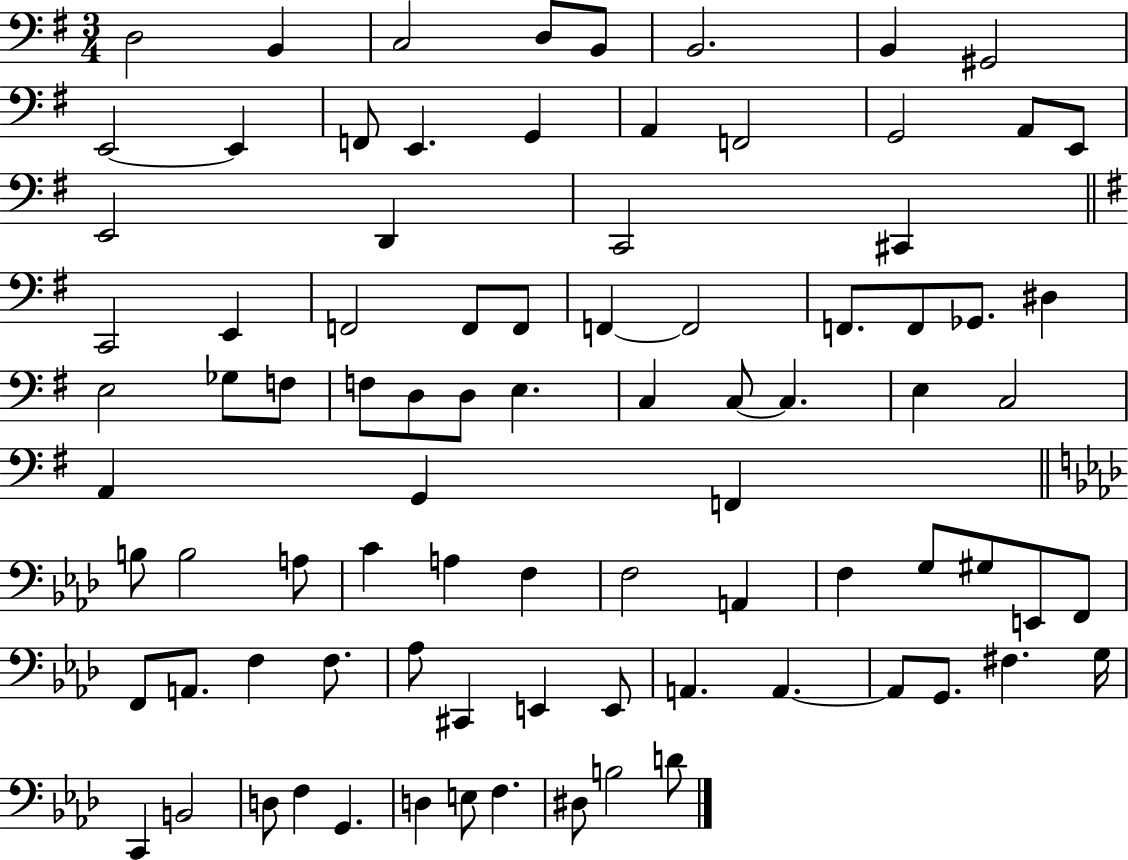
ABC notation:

X:1
T:
M:3/4
L:1/8
K:G clef=bass
D,4 B,,2 | C,4 D, B,, | B,,6 | B,,2 ^G,,4 |
E,,4- E,,2 | =F,, E,,3 G,,2 | A,,2 =F,,4 | G,,4 A,, E,, |
E,,4 D,,2 | C,,4 ^C,,2 ||
K:G clef=bass
C,,4 E,,2 | =F,,4 =F,, =F,, | =F,,2- =F,,4 | =F,,3/2 =F,, _G,,3/2 ^D,2 |
E,4 _G, =F, | =F, D, D, E,3 | C,2 C,- C,3 | E,2 C,4 |
A,,2 G,,2 =F,,2 ||
K:Ab clef=bass
=B, =B,4 =A, | C2 =A,2 F,2 | F,4 =A,,2 | F,2 G, ^G, =E,, F,, |
F,, =A,,3/2 F,2 F,3/2 | A, ^C,,2 =E,,2 =E,, | =A,,3 =A,,3- | =A,, G,,3/2 ^F,3 G,/2 |
C,,2 =B,,4 | =D, F,2 G,,3 | =D,2 =E, F,3 | ^D, =B,4 =D |]